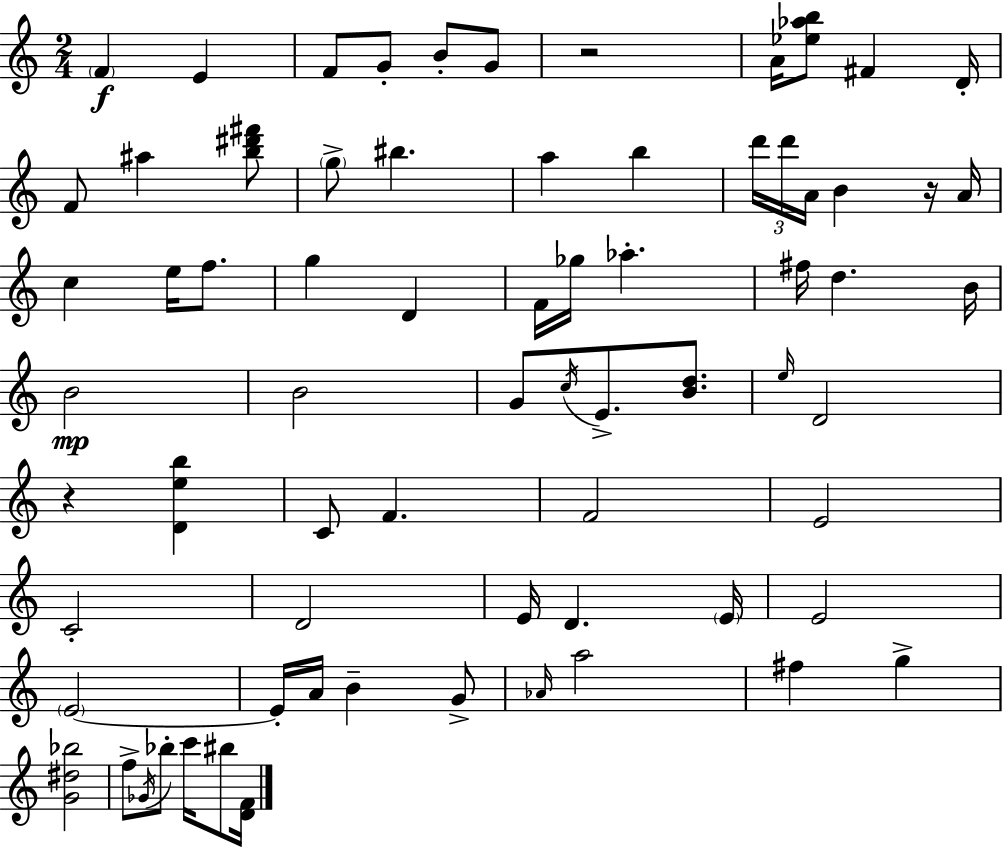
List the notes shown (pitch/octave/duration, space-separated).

F4/q E4/q F4/e G4/e B4/e G4/e R/h A4/s [Eb5,Ab5,B5]/e F#4/q D4/s F4/e A#5/q [B5,D#6,F#6]/e G5/e B#5/q. A5/q B5/q 3(D6/s D6/s A4/s) B4/q R/s A4/s C5/q E5/s F5/e. G5/q D4/q F4/s Gb5/s Ab5/q. F#5/s D5/q. B4/s B4/h B4/h G4/e {C5/s} E4/e. [B4,D5]/e. {E5/s} D4/h R/q [D4,E5,B5]/q C4/e F4/q. F4/h E4/h C4/h D4/h E4/s D4/q. E4/s E4/h E4/h E4/s A4/s B4/q G4/e {Ab4/s} A5/h F#5/q G5/q [G4,D#5,Bb5]/h F5/e {Gb4/s} Bb5/e C6/s B#5/e [D4,F4]/s